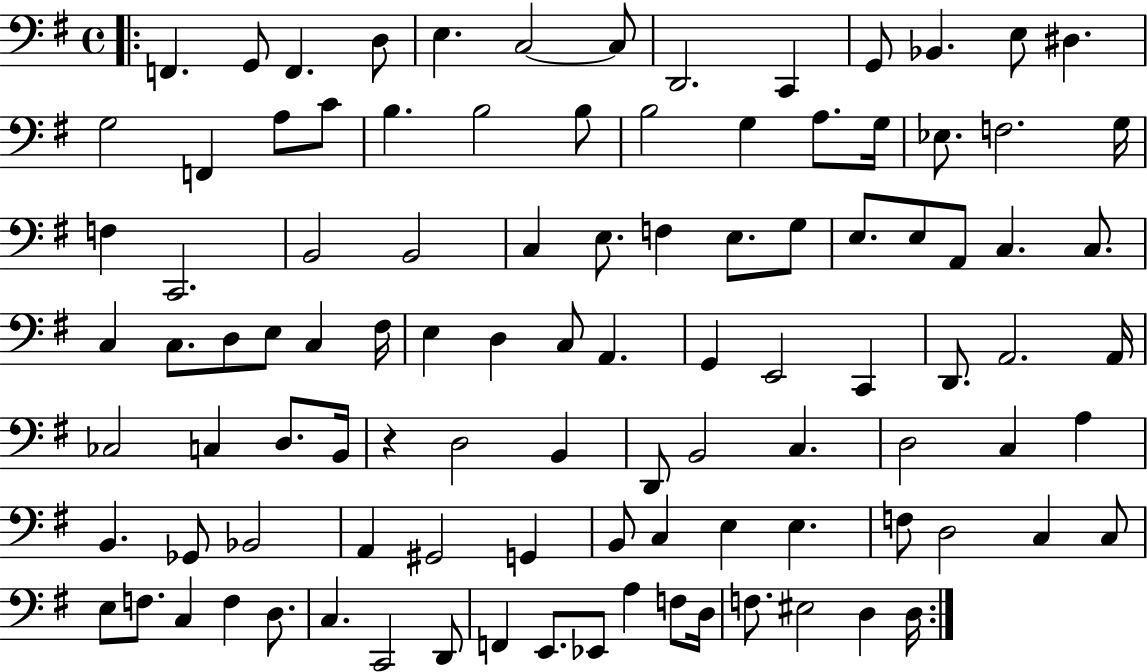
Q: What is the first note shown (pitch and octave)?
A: F2